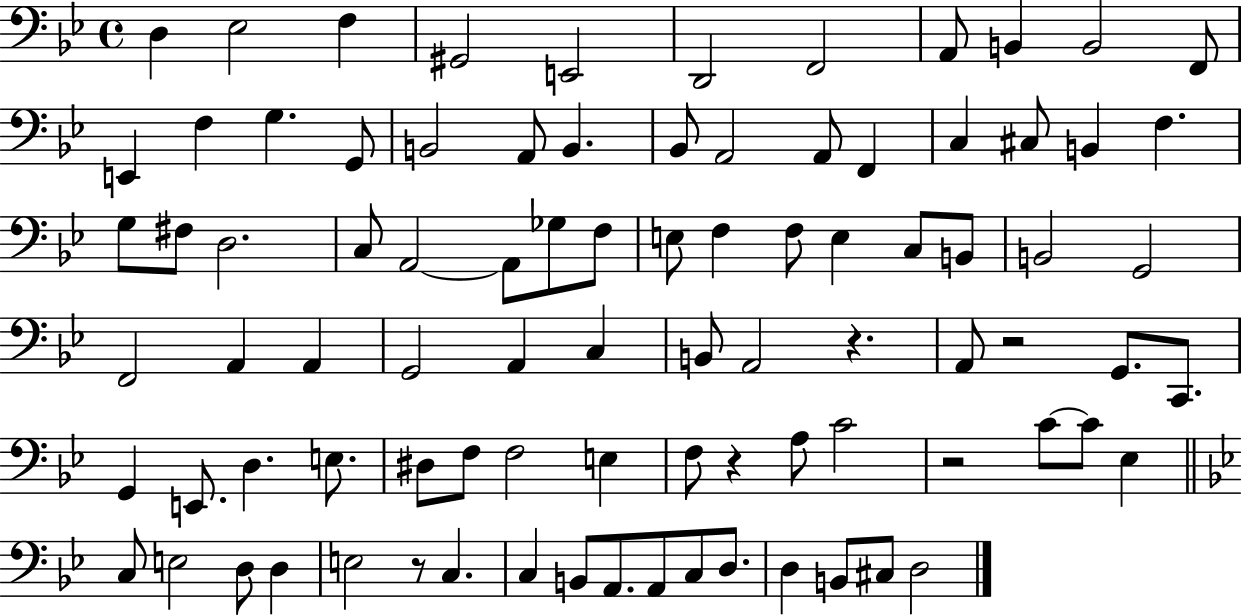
D3/q Eb3/h F3/q G#2/h E2/h D2/h F2/h A2/e B2/q B2/h F2/e E2/q F3/q G3/q. G2/e B2/h A2/e B2/q. Bb2/e A2/h A2/e F2/q C3/q C#3/e B2/q F3/q. G3/e F#3/e D3/h. C3/e A2/h A2/e Gb3/e F3/e E3/e F3/q F3/e E3/q C3/e B2/e B2/h G2/h F2/h A2/q A2/q G2/h A2/q C3/q B2/e A2/h R/q. A2/e R/h G2/e. C2/e. G2/q E2/e. D3/q. E3/e. D#3/e F3/e F3/h E3/q F3/e R/q A3/e C4/h R/h C4/e C4/e Eb3/q C3/e E3/h D3/e D3/q E3/h R/e C3/q. C3/q B2/e A2/e. A2/e C3/e D3/e. D3/q B2/e C#3/e D3/h